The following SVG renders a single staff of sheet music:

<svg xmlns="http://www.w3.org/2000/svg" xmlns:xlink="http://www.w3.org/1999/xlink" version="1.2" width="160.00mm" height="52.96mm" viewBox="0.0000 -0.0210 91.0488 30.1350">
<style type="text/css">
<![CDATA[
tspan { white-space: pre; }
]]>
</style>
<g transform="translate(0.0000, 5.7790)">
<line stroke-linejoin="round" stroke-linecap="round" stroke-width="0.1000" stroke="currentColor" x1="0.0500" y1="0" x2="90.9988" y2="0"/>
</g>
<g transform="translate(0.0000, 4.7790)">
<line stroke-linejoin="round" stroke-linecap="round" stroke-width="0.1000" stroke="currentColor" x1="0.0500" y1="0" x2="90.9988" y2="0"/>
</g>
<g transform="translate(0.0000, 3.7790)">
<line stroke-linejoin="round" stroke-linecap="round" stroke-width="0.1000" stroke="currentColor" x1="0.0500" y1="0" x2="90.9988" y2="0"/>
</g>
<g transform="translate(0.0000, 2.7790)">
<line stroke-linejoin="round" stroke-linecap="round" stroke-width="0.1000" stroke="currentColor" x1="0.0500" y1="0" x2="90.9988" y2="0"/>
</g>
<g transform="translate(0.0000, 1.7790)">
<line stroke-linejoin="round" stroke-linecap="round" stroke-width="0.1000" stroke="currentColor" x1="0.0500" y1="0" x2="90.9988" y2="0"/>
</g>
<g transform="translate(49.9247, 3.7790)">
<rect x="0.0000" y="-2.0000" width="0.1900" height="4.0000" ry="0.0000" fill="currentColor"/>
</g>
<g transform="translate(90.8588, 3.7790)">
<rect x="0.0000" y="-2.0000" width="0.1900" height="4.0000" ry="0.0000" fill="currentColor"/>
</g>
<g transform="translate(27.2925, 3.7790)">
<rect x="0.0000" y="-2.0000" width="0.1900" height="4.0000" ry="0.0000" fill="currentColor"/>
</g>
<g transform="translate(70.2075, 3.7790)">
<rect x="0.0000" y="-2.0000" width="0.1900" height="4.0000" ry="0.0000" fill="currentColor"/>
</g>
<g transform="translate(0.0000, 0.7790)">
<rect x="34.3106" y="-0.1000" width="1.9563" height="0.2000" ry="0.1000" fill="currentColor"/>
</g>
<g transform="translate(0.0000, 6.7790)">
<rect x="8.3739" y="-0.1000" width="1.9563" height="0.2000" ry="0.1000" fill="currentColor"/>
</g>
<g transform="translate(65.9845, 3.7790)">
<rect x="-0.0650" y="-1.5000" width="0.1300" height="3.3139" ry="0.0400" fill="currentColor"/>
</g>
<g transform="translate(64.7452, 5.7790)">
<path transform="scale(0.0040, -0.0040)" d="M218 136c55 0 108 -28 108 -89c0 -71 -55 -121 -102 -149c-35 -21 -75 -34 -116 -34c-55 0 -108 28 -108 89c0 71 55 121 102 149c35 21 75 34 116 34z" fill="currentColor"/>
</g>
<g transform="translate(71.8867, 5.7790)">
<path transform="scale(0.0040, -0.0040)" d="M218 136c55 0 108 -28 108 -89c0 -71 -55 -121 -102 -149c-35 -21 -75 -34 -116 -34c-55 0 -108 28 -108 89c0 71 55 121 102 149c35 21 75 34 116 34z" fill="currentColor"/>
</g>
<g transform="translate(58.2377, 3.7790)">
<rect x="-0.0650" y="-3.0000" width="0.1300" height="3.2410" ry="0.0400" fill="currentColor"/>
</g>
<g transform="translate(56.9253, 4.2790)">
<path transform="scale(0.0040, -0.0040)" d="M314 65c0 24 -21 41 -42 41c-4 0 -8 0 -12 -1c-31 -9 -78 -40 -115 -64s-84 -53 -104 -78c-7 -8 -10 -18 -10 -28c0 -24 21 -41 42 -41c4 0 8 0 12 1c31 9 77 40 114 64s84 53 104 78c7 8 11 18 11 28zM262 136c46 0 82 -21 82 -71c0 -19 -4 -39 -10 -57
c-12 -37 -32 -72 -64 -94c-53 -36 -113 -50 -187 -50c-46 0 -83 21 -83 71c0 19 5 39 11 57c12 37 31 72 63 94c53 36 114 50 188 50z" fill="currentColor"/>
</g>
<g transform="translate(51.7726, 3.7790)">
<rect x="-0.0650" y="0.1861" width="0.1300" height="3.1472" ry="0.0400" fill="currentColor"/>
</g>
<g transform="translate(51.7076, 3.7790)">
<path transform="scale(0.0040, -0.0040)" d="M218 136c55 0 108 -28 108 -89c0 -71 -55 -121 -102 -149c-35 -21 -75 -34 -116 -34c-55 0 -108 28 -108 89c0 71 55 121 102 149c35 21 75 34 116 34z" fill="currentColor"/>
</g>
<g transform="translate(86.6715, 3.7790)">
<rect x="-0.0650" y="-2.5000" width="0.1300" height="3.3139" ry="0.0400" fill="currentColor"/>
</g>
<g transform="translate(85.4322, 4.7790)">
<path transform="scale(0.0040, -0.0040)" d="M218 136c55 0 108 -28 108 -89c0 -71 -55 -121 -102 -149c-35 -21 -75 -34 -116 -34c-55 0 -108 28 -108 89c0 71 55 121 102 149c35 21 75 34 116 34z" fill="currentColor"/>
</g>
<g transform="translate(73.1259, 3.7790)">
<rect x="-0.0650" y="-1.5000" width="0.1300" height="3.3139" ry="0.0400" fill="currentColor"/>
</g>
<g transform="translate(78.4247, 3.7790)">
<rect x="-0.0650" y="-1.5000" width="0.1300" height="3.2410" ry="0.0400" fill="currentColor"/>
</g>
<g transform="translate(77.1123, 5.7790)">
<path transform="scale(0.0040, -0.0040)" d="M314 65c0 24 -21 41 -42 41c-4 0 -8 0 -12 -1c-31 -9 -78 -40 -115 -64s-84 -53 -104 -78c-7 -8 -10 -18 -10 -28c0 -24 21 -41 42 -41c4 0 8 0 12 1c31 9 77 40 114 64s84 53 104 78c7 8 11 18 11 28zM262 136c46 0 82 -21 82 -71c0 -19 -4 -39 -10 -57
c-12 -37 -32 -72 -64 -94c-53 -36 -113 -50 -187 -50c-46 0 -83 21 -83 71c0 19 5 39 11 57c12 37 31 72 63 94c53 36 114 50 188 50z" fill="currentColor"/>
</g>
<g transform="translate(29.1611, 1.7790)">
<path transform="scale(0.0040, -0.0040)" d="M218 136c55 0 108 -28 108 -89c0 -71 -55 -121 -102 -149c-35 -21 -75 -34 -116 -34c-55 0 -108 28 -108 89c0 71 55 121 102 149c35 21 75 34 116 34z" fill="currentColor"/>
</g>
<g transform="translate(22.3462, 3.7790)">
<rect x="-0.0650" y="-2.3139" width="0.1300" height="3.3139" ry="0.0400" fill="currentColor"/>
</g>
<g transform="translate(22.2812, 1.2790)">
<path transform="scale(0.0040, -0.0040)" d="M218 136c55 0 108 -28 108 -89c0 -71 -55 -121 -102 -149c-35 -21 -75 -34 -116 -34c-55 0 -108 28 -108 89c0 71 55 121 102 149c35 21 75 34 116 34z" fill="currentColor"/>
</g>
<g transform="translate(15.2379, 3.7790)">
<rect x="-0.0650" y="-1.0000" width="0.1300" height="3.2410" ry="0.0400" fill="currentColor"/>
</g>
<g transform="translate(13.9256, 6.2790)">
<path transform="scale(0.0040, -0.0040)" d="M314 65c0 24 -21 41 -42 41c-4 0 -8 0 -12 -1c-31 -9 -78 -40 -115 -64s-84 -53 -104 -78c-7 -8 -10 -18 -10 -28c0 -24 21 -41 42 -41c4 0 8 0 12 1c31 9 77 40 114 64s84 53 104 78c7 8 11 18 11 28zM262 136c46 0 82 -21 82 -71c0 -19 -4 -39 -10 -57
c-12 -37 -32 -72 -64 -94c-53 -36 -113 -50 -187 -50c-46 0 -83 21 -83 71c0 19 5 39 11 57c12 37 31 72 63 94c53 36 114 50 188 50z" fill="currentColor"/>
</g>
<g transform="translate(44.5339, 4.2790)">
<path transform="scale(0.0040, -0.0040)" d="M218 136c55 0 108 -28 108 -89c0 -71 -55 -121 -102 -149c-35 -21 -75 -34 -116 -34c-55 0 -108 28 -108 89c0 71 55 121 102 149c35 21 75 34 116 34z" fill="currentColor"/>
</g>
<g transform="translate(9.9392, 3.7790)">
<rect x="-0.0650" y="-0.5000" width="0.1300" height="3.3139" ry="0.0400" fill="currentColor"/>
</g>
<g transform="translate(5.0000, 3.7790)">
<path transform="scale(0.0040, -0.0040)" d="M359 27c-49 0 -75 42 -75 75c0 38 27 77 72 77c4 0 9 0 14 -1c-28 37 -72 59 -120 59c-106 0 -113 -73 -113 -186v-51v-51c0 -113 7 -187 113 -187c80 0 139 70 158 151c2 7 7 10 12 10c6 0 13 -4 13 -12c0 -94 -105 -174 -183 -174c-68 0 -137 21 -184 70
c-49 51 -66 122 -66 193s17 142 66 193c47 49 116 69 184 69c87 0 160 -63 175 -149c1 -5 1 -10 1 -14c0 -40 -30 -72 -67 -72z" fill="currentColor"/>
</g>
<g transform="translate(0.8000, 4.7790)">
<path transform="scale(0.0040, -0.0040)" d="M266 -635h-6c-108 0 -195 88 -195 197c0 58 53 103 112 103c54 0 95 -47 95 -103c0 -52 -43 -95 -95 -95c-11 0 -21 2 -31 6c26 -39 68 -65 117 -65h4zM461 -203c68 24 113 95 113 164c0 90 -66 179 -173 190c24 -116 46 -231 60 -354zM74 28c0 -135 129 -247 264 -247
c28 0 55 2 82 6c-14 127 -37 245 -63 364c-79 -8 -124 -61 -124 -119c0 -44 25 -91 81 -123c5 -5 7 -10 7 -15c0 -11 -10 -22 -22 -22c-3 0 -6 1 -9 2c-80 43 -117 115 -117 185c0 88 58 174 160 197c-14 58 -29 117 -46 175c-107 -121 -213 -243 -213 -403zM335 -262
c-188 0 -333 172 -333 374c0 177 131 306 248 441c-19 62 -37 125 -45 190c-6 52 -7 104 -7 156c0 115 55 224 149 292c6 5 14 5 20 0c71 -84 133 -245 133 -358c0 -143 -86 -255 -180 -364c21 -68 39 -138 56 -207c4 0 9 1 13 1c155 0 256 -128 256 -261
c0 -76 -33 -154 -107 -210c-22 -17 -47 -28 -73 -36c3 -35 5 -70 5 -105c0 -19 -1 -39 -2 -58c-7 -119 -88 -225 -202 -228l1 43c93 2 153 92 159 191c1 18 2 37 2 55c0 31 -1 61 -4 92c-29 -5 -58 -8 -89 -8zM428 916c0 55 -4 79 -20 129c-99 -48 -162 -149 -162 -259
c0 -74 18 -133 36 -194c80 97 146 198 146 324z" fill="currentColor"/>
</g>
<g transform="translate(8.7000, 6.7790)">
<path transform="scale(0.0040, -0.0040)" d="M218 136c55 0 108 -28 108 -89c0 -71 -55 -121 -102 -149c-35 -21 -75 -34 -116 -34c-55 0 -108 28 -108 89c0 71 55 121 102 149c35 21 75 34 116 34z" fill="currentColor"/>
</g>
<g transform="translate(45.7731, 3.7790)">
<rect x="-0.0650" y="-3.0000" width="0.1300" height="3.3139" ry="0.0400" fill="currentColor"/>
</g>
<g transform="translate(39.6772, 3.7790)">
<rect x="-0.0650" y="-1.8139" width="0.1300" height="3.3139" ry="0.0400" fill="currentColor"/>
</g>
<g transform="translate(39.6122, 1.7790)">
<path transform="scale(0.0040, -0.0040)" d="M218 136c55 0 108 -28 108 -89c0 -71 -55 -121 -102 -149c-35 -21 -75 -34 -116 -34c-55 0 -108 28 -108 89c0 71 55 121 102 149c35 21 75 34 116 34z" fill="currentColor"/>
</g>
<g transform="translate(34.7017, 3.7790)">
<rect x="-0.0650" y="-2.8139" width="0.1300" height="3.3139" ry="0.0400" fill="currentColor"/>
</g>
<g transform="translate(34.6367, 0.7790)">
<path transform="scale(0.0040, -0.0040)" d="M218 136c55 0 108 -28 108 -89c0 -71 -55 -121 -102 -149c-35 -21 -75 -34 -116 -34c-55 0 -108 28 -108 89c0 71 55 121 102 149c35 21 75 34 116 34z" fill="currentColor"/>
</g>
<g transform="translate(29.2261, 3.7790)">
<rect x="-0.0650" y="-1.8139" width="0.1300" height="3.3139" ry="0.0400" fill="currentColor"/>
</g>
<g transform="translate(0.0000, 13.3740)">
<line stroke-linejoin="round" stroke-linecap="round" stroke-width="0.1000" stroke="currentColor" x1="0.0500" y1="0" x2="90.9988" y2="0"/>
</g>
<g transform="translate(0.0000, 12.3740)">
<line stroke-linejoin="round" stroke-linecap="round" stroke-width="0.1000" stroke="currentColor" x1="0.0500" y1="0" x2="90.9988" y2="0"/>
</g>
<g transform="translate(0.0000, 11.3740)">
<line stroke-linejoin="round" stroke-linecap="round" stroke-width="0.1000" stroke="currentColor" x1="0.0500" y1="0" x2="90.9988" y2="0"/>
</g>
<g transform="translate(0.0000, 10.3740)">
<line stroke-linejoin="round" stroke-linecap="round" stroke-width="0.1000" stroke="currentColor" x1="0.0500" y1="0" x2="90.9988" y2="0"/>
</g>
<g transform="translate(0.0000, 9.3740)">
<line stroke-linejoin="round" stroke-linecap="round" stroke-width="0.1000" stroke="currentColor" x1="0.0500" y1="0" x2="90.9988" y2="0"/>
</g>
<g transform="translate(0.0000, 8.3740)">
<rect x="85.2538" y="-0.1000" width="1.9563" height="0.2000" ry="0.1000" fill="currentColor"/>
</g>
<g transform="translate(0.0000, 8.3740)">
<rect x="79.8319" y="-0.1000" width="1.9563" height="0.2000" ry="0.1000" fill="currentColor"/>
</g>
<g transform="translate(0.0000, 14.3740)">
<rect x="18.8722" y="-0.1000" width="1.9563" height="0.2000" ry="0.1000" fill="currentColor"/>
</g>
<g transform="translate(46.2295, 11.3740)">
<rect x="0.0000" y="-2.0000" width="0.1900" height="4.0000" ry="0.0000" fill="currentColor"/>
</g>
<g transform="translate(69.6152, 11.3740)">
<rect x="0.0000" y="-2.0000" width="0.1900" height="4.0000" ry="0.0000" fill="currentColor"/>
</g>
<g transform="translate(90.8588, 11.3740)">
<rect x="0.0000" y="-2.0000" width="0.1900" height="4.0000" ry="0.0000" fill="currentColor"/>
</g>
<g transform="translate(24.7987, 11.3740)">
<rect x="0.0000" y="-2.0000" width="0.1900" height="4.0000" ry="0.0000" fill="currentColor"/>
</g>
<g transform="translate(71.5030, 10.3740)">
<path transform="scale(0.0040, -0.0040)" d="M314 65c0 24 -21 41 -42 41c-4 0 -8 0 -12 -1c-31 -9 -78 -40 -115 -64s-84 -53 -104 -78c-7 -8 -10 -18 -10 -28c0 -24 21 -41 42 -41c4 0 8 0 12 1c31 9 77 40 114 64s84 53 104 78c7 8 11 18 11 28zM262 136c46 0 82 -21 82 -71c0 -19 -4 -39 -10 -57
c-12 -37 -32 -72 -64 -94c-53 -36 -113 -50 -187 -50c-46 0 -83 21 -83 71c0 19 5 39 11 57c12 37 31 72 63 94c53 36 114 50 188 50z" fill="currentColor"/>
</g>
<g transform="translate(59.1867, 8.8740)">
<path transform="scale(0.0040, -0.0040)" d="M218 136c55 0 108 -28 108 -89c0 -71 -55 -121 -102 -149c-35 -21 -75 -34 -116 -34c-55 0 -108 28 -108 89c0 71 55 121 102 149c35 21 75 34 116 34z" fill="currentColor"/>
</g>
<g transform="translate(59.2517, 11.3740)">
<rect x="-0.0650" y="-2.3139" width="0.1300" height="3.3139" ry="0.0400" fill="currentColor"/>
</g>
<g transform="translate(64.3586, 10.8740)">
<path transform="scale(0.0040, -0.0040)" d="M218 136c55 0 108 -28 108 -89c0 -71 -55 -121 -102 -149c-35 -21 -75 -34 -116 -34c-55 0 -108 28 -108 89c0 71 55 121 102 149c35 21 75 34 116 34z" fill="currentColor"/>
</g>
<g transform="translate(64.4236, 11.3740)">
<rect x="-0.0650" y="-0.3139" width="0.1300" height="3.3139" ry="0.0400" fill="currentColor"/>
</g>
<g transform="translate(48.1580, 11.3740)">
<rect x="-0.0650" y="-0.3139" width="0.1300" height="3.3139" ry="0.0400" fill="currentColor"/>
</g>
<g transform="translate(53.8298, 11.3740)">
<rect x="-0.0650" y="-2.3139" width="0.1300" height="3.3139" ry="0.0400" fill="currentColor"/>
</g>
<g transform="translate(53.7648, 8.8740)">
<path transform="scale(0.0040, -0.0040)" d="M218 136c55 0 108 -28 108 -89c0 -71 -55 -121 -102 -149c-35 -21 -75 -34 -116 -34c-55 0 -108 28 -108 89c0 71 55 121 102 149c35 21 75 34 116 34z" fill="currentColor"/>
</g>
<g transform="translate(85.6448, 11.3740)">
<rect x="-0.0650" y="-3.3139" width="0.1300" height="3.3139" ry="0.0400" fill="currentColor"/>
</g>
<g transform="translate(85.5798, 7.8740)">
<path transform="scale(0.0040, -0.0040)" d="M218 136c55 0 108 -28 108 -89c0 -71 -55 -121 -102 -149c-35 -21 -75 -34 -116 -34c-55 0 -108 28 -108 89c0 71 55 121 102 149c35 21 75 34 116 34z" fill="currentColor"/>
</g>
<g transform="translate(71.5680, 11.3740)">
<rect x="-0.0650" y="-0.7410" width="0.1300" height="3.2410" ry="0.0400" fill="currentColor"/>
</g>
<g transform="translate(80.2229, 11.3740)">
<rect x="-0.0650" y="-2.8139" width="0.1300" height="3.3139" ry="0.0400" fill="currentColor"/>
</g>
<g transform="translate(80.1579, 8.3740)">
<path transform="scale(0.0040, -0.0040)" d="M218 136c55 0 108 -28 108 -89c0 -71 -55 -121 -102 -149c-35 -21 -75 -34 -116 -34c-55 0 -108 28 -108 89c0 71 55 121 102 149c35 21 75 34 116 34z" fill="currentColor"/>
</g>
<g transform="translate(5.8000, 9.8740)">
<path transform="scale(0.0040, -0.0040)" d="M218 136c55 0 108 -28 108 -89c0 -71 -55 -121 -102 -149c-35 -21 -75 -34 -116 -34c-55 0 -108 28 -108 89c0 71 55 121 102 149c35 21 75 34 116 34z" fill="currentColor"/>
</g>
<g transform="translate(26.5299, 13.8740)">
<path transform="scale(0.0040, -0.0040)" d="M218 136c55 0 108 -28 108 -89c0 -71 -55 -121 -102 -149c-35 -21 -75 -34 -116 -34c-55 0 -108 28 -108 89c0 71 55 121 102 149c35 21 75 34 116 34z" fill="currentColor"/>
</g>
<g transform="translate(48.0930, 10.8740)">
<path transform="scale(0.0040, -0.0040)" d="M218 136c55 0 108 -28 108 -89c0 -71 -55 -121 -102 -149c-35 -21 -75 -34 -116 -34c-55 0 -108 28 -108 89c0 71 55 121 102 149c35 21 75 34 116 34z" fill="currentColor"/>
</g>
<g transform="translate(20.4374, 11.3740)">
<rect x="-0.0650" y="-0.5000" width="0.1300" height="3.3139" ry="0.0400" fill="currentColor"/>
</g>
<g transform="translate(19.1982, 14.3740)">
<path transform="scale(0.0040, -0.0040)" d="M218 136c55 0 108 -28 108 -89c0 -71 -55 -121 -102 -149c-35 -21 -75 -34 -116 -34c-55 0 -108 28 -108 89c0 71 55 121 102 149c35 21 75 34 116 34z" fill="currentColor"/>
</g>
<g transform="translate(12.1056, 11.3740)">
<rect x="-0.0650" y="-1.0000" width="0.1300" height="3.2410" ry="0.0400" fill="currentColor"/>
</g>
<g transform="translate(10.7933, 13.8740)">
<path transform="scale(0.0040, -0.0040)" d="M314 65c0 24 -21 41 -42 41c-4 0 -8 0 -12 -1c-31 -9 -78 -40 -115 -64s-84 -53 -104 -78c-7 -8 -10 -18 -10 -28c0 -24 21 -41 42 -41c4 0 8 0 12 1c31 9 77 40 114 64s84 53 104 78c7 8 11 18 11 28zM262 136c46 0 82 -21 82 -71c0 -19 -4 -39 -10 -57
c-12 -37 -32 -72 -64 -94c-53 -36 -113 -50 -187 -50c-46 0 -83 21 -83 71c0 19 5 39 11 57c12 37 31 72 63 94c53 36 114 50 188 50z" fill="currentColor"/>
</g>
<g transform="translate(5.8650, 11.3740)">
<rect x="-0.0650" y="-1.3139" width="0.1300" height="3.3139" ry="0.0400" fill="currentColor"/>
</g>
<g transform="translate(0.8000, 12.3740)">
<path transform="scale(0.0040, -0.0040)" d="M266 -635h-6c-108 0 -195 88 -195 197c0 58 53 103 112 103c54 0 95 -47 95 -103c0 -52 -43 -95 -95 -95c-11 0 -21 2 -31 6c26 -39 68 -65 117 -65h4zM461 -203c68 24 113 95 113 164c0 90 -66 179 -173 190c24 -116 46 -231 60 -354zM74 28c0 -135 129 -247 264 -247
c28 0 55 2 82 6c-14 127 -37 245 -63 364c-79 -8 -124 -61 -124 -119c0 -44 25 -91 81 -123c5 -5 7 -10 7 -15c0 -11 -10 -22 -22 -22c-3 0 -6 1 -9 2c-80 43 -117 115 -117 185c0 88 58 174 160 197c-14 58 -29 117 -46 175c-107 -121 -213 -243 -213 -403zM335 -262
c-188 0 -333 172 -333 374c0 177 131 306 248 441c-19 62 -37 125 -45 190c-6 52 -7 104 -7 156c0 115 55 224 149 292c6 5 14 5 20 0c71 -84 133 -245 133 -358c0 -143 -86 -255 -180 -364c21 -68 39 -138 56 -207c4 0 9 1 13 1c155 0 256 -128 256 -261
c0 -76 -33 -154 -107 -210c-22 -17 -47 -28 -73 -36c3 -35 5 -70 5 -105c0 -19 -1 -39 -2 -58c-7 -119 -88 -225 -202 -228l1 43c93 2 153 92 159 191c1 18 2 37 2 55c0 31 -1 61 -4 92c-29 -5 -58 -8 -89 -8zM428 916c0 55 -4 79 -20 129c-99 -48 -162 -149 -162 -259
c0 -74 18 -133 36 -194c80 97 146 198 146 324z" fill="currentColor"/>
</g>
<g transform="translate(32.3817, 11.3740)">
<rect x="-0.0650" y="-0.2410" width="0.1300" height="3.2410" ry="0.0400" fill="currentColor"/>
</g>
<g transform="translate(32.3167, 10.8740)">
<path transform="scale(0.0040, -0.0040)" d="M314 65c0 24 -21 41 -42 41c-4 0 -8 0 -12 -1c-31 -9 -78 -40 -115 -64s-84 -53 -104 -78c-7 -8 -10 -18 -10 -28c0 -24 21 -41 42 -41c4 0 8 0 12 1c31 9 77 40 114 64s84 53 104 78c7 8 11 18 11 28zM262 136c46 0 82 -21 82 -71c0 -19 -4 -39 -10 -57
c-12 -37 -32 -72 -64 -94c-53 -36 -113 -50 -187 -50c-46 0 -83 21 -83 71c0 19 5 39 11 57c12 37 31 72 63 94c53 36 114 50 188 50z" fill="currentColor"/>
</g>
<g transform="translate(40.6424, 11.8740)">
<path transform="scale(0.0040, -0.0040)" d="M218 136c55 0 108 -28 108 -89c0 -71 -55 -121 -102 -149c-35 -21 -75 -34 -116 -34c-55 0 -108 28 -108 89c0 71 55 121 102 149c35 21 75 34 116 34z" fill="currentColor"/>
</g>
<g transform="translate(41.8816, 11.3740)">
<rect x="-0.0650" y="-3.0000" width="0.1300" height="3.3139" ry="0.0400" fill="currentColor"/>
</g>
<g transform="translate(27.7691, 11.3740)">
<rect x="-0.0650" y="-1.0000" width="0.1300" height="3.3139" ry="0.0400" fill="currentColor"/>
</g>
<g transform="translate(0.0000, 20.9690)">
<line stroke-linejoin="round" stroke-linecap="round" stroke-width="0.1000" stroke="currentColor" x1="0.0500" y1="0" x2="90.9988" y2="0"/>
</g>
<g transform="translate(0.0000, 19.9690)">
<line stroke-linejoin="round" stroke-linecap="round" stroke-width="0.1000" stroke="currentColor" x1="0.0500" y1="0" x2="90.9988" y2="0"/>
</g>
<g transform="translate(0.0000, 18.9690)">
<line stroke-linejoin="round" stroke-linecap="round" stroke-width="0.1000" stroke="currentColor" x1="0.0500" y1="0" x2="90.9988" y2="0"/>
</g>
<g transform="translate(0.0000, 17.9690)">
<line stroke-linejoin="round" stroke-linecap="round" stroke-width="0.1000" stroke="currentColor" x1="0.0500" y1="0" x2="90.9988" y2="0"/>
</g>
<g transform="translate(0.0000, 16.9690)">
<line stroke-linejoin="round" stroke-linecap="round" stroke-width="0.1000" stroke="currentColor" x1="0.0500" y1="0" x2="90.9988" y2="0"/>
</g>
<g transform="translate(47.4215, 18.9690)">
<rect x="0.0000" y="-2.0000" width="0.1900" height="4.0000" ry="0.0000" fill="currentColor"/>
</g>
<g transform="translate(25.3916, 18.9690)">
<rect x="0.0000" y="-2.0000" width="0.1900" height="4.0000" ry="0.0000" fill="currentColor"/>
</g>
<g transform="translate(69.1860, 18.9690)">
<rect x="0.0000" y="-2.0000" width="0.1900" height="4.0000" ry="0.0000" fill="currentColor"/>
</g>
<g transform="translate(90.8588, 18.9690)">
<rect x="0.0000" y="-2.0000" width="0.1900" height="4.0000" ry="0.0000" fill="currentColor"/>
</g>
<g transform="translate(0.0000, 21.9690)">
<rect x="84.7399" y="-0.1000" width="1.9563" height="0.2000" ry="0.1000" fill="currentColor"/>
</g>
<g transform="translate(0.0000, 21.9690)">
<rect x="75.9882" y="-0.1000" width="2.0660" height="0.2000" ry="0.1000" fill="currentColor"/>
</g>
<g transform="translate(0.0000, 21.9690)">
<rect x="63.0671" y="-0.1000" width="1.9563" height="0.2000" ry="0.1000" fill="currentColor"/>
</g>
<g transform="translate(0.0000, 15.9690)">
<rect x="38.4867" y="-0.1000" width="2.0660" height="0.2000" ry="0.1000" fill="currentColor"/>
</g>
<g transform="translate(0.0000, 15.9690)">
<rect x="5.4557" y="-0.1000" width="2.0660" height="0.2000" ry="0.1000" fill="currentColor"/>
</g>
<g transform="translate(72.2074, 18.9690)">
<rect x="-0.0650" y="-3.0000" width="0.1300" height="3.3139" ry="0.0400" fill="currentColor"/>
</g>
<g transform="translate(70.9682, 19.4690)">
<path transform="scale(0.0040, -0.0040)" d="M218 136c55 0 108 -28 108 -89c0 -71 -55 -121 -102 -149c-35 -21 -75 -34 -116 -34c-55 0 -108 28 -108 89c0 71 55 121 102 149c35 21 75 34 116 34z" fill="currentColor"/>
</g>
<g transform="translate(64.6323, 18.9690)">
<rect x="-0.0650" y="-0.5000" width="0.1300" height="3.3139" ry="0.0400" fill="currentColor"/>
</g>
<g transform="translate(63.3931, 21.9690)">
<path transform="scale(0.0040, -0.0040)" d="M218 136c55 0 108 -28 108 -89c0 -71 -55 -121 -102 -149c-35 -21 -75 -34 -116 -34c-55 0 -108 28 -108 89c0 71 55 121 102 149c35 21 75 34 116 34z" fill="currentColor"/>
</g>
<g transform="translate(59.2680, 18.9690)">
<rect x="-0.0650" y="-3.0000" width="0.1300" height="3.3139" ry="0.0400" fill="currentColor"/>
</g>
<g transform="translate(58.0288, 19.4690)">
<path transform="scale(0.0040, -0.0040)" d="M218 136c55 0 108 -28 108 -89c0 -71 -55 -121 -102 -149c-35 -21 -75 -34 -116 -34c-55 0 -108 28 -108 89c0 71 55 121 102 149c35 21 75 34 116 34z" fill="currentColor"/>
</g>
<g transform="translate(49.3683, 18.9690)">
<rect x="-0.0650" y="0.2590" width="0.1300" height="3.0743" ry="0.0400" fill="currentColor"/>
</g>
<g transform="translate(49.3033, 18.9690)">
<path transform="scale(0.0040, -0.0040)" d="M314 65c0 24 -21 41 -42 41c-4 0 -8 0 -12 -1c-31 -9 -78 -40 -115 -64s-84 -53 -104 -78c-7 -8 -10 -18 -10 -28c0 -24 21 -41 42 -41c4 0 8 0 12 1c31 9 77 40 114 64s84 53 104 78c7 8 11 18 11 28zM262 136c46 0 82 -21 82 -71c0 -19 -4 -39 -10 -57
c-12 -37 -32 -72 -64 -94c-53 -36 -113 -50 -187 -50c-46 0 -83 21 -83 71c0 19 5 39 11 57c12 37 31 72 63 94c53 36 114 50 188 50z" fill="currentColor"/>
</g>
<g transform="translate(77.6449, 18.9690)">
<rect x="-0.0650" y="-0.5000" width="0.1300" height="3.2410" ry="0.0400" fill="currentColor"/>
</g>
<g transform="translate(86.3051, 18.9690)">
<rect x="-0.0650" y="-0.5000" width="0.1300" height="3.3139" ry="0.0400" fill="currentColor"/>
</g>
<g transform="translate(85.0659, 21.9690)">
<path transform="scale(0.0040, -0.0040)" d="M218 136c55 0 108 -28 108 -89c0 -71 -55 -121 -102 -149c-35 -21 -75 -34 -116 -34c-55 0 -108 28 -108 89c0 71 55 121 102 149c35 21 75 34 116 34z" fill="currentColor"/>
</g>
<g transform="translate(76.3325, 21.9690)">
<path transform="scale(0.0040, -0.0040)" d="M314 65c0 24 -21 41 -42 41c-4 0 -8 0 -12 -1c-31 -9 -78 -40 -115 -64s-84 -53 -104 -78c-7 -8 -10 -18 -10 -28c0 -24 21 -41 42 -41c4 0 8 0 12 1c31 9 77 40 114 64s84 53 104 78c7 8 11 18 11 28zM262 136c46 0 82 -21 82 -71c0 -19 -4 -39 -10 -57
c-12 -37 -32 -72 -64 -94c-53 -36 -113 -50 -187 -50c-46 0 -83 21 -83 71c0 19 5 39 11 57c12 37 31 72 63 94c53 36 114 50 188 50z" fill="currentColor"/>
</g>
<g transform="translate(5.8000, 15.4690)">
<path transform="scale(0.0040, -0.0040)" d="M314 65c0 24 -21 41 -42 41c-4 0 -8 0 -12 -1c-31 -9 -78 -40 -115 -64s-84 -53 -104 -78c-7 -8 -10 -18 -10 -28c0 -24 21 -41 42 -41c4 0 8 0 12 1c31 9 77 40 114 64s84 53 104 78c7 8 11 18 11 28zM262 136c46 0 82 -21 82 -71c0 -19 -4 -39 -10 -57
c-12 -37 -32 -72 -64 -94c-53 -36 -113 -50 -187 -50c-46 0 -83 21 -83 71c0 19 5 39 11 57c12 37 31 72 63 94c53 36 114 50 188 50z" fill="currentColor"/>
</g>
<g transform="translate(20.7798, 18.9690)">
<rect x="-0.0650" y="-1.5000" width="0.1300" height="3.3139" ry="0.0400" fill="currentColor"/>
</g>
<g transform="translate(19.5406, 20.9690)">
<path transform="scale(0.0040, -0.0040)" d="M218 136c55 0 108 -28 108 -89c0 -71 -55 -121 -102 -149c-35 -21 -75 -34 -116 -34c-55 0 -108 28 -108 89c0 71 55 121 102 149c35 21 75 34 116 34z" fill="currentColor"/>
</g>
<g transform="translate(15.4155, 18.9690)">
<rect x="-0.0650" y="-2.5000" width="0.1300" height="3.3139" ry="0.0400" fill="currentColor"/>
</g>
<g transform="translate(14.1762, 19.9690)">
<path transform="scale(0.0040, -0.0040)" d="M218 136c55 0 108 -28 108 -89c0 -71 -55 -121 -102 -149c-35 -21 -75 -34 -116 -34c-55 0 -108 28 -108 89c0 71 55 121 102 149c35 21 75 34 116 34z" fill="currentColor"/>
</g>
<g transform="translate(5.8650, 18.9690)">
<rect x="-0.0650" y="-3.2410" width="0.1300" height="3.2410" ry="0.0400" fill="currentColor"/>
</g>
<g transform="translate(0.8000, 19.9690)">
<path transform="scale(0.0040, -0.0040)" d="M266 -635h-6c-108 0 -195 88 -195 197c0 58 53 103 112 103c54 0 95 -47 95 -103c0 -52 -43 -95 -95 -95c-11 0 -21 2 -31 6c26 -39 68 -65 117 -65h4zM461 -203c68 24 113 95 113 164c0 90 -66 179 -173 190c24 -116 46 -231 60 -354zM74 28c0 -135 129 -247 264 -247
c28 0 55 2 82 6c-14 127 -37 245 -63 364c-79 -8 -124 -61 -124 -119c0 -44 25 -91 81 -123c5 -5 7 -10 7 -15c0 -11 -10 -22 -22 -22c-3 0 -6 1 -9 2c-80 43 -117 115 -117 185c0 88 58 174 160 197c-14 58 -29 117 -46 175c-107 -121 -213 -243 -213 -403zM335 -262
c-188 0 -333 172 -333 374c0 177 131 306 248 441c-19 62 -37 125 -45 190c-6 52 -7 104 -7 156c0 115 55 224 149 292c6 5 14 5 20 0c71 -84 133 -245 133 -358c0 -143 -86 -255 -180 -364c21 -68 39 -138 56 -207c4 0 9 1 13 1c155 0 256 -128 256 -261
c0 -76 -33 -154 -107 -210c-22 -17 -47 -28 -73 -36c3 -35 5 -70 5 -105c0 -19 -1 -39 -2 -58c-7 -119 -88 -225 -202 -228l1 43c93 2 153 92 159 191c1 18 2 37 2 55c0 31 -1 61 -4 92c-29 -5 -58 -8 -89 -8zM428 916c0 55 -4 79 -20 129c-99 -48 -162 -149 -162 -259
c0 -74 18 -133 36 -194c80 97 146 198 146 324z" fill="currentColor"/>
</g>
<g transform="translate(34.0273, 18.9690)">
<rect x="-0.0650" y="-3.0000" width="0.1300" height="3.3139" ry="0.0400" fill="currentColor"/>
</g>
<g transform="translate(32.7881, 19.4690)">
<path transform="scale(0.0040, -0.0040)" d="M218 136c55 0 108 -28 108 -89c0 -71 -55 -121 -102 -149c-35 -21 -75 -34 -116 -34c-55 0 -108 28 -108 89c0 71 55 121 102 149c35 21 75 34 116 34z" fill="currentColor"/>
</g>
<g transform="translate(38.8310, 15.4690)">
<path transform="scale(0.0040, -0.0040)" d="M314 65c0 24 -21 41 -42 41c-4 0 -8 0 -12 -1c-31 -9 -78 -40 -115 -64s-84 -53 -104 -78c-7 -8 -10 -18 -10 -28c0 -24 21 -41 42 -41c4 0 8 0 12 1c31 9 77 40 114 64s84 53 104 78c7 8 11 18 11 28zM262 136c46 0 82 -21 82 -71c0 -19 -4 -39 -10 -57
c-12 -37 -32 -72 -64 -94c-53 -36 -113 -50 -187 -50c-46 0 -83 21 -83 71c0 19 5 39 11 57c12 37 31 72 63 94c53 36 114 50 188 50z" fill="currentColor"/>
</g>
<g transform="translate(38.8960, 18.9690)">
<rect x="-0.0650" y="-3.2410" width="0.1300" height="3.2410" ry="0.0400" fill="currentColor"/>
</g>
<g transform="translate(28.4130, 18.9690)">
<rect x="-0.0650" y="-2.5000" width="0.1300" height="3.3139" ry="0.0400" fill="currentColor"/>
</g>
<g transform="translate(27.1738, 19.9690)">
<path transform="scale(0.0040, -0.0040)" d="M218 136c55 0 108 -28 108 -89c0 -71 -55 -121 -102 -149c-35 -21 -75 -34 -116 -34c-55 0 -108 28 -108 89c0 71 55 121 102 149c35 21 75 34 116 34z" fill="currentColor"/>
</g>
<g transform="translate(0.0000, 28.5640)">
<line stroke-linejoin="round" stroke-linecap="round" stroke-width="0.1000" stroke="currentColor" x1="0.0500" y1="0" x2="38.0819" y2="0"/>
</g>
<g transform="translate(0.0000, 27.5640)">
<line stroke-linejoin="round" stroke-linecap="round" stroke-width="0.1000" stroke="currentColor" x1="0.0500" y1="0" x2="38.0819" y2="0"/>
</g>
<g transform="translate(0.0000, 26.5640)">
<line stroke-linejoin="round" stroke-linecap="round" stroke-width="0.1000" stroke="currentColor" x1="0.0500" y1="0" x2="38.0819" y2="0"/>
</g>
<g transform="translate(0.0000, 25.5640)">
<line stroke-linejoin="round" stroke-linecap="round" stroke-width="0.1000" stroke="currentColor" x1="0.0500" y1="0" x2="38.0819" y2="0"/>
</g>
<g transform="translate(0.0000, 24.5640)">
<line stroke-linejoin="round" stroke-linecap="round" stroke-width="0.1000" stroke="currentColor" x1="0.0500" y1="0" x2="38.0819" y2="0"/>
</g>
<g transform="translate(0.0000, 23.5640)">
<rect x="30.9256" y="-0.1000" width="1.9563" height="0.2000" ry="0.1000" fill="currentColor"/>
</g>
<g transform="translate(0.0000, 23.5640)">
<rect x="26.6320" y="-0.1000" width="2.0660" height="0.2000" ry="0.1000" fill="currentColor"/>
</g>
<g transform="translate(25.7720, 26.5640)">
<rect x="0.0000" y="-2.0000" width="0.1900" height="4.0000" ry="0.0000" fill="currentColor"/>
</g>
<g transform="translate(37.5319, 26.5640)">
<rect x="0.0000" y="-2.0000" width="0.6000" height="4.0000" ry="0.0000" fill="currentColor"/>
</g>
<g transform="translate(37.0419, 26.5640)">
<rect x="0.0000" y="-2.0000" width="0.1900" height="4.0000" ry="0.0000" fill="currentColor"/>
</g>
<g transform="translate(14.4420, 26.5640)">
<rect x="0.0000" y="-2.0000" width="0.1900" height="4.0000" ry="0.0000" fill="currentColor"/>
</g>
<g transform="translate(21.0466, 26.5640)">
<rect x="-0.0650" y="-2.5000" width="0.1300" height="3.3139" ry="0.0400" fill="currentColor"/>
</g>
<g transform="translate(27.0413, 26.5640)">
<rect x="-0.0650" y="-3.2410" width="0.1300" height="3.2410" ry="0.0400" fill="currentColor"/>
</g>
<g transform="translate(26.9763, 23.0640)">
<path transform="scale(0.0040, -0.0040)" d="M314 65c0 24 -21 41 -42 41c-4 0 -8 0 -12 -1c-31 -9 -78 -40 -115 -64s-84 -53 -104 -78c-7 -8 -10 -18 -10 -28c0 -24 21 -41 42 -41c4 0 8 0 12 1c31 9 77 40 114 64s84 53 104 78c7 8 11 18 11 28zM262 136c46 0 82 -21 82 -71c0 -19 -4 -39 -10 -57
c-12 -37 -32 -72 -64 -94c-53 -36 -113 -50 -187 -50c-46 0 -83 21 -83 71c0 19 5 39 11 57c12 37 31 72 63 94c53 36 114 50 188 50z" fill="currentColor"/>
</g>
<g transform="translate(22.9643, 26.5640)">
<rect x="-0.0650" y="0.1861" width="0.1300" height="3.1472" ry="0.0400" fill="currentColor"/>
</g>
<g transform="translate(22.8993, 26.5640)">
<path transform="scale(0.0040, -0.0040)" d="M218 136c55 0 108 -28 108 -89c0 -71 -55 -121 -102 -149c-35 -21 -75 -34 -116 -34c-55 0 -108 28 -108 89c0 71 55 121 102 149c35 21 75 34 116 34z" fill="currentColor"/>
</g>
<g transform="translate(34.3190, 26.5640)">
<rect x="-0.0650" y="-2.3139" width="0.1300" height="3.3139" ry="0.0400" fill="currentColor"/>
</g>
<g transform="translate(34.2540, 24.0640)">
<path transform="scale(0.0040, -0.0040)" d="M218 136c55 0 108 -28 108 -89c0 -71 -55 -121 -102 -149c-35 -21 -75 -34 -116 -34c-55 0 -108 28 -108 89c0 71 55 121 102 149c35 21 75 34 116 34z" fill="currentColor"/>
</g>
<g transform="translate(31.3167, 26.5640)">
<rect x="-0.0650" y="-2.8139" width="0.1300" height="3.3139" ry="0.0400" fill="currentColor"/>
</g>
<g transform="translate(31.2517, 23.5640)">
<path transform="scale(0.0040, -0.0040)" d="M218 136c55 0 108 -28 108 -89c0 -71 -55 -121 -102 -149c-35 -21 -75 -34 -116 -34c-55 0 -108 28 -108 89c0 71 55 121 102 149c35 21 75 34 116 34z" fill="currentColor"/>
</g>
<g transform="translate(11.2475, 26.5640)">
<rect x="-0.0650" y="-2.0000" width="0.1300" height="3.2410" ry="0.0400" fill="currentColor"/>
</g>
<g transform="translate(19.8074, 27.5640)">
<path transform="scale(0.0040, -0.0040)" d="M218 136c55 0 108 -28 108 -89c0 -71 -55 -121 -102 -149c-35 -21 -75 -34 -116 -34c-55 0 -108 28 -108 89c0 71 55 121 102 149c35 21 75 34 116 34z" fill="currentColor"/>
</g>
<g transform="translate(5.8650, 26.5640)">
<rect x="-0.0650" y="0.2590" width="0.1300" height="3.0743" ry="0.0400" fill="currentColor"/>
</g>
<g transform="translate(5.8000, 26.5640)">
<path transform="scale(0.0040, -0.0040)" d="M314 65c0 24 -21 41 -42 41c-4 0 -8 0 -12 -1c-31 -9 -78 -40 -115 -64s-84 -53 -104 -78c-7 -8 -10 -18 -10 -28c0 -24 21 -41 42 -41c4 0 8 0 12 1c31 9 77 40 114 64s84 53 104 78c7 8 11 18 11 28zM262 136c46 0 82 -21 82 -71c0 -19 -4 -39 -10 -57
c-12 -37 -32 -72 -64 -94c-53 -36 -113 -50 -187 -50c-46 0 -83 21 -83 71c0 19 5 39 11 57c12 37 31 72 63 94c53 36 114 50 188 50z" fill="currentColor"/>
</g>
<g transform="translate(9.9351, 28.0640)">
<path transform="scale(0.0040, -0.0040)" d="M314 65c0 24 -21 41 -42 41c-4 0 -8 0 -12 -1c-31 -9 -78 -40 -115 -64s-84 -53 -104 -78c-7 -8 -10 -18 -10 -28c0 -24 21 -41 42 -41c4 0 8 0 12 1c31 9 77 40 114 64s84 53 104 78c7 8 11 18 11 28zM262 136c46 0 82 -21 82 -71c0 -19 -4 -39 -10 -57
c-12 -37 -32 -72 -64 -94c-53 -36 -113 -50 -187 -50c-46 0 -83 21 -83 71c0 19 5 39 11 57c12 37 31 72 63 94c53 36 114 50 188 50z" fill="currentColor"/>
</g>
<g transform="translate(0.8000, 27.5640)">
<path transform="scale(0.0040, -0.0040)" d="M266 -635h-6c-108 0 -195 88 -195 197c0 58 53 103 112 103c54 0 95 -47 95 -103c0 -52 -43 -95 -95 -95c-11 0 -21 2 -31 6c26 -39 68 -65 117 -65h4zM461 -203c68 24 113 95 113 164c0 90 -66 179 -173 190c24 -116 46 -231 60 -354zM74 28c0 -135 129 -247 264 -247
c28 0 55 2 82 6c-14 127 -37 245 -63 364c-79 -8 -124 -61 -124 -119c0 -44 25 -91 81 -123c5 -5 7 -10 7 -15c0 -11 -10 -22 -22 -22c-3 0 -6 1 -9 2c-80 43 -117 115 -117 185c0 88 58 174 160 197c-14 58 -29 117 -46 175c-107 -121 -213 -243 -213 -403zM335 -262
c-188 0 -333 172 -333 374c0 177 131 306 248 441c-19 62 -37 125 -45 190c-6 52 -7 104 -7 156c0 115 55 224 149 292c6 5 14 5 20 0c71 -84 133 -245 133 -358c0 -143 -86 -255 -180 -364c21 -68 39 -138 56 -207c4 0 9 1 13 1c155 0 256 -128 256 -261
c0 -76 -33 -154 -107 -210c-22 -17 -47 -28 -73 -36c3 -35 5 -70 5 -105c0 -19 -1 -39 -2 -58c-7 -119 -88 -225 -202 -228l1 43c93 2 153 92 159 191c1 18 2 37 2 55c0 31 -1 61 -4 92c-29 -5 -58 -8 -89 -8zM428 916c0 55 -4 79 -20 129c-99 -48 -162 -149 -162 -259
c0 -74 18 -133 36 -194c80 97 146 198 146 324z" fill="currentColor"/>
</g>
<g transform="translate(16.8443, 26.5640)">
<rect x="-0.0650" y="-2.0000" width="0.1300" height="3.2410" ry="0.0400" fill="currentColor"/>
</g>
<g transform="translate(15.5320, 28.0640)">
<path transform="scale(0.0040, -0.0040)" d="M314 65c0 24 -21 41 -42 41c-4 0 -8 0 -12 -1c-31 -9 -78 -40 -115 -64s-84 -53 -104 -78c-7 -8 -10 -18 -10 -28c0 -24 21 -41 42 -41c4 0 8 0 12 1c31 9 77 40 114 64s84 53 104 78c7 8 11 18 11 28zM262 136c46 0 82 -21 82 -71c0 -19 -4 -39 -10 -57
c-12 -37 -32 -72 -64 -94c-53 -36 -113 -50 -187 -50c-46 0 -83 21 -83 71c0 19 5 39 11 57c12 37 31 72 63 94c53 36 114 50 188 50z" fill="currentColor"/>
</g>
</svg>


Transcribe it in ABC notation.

X:1
T:
M:C
L:1/8
K:C
C2 D4 g2 | f2 a2 f2 A2 | B2 A4 E2 | E2 E4 G2 |
e2 D4 C2 | D2 c4 A2 | c2 g2 g2 c2 | d4 a2 b2 |
b4 G2 E2 | G2 A2 b4 | B4 A2 C2 | A2 C4 C2 |
B4 F4 | F4 G2 B2 | b4 a2 g2 |]